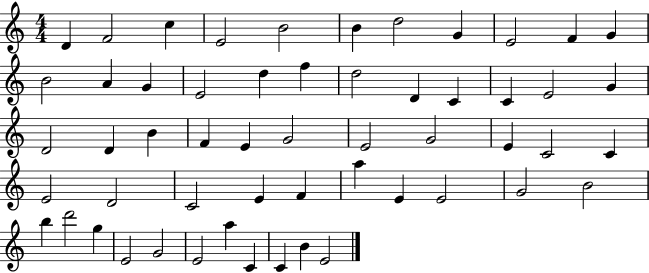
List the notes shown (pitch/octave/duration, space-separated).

D4/q F4/h C5/q E4/h B4/h B4/q D5/h G4/q E4/h F4/q G4/q B4/h A4/q G4/q E4/h D5/q F5/q D5/h D4/q C4/q C4/q E4/h G4/q D4/h D4/q B4/q F4/q E4/q G4/h E4/h G4/h E4/q C4/h C4/q E4/h D4/h C4/h E4/q F4/q A5/q E4/q E4/h G4/h B4/h B5/q D6/h G5/q E4/h G4/h E4/h A5/q C4/q C4/q B4/q E4/h